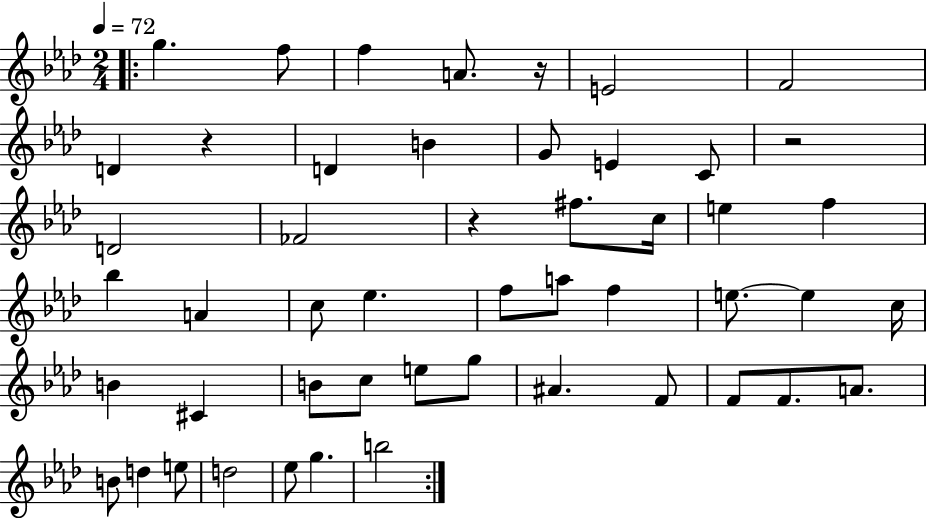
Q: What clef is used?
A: treble